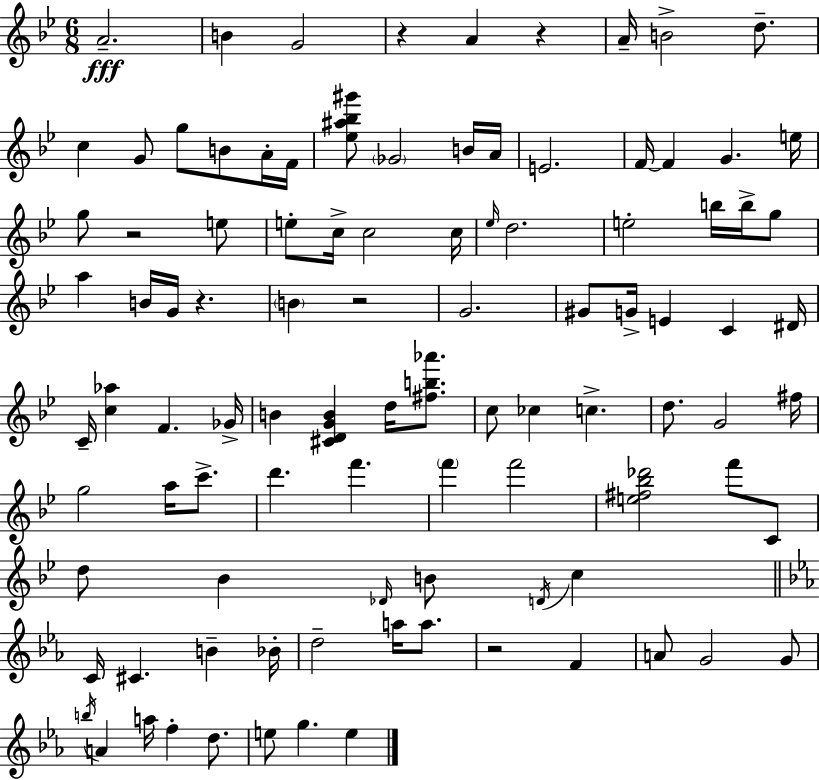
{
  \clef treble
  \numericTimeSignature
  \time 6/8
  \key bes \major
  a'2.--\fff | b'4 g'2 | r4 a'4 r4 | a'16-- b'2-> d''8.-- | \break c''4 g'8 g''8 b'8 a'16-. f'16 | <ees'' ais'' bes'' gis'''>8 \parenthesize ges'2 b'16 a'16 | e'2. | f'16~ f'4 g'4. e''16 | \break g''8 r2 e''8 | e''8-. c''16-> c''2 c''16 | \grace { ees''16 } d''2. | e''2-. b''16 b''16-> g''8 | \break a''4 b'16 g'16 r4. | \parenthesize b'4 r2 | g'2. | gis'8 g'16-> e'4 c'4 dis'16 | \break c'16-- <c'' aes''>4 f'4. ges'16-> | b'4 <cis' d' g' b'>4 d''16 <fis'' b'' aes'''>8. | c''8 ces''4 c''4.-> | d''8. g'2 fis''16 | \break g''2 a''16 c'''8.-> | d'''4. f'''4. | \parenthesize f'''4 f'''2 | <e'' fis'' bes'' des'''>2 f'''8 c'8 | \break d''8 bes'4 \grace { des'16 } b'8 \acciaccatura { d'16 } c''4 | \bar "||" \break \key ees \major c'16 cis'4. b'4-- bes'16-. | d''2-- a''16 a''8. | r2 f'4 | a'8 g'2 g'8 | \break \acciaccatura { b''16 } a'4 a''16 f''4-. d''8. | e''8 g''4. e''4 | \bar "|."
}